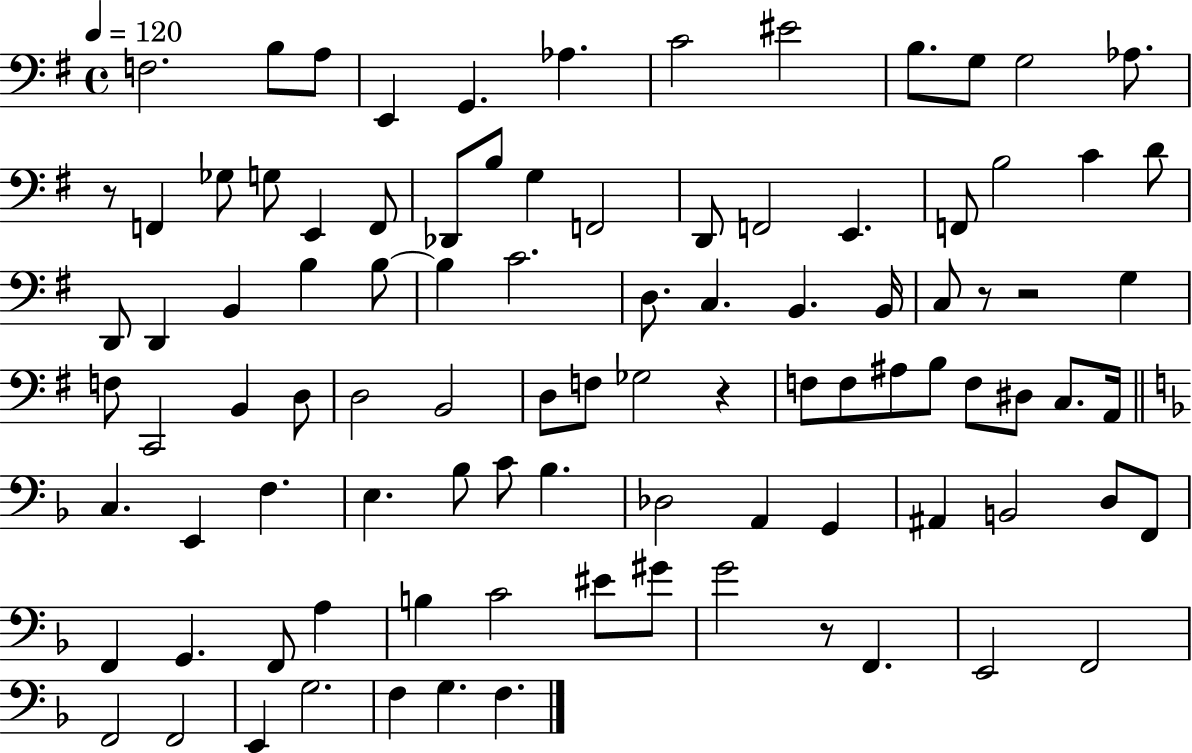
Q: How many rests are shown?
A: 5